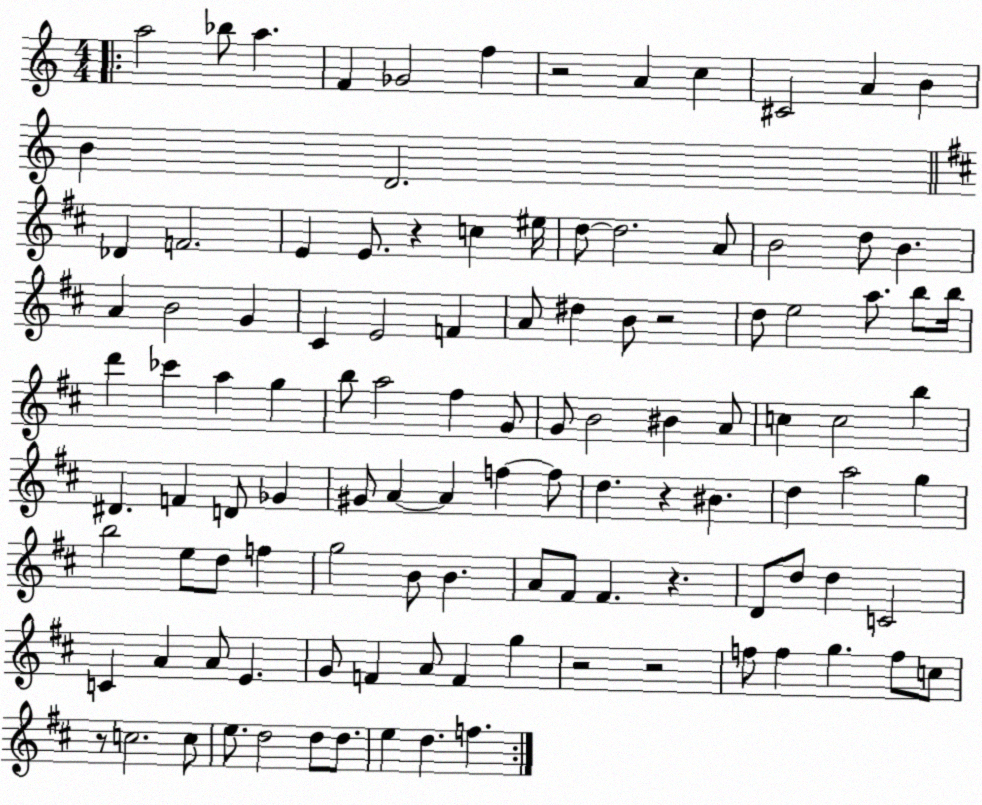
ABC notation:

X:1
T:
M:4/4
L:1/8
K:C
|: a4 _b a3 | F2 _G4 f2 | z4 A2 c2 | ^C4 A2 B2 |
B2 D6 ||
K:D
_D2 =F6 | E2 E3/2 z2 =c2 ^e/2 | d- d6 A | B4 d B3 |
A2 B4 G2 | C2 E4 =F2 | A ^d2 B z4 | d e4 a3/2 b b/2 |
d'2 _c'2 a2 g2 | b a4 f2 G | G B4 ^B2 A | =c2 =c4 b2 |
^D3 =F2 =D _G2 | ^G A2- A2 =f2- =f | d3 z2 ^B3 | d2 a4 g2 |
b4 e d =f2 | g4 B B3 | A F F3 z3 | D d d2 =C4 |
=C2 A2 A E3 | G =F2 A =F2 g2 | z4 z4 | =f =f2 g3 =f =c |
z =c6 =c | e3/2 d4 d d3/2 | e2 d3 =f3 :|